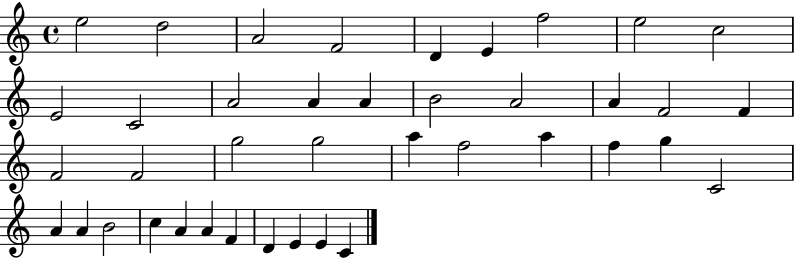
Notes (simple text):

E5/h D5/h A4/h F4/h D4/q E4/q F5/h E5/h C5/h E4/h C4/h A4/h A4/q A4/q B4/h A4/h A4/q F4/h F4/q F4/h F4/h G5/h G5/h A5/q F5/h A5/q F5/q G5/q C4/h A4/q A4/q B4/h C5/q A4/q A4/q F4/q D4/q E4/q E4/q C4/q